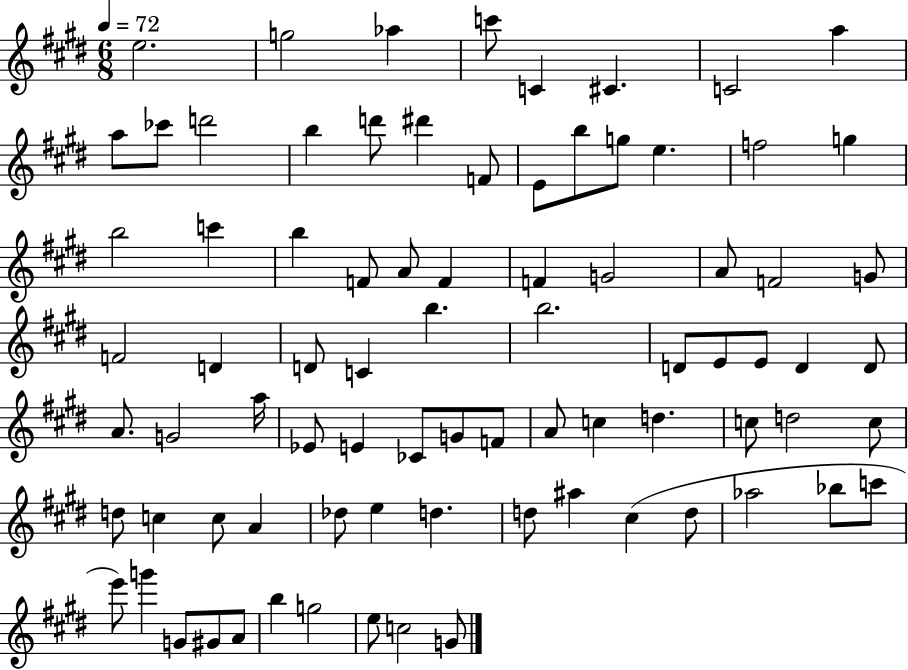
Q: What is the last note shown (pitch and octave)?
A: G4